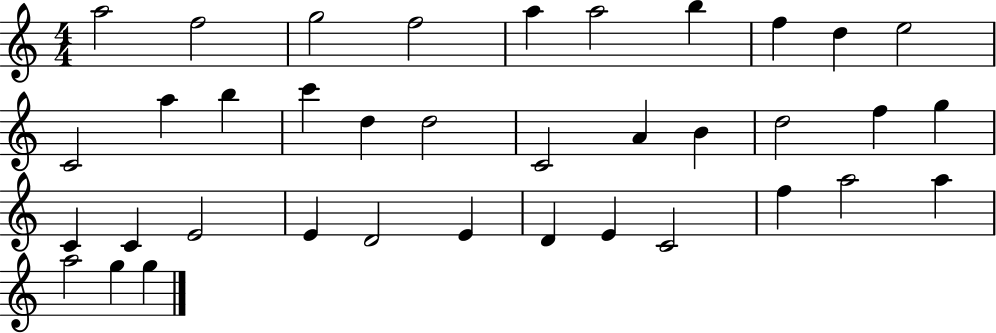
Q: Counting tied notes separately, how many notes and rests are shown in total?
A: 37